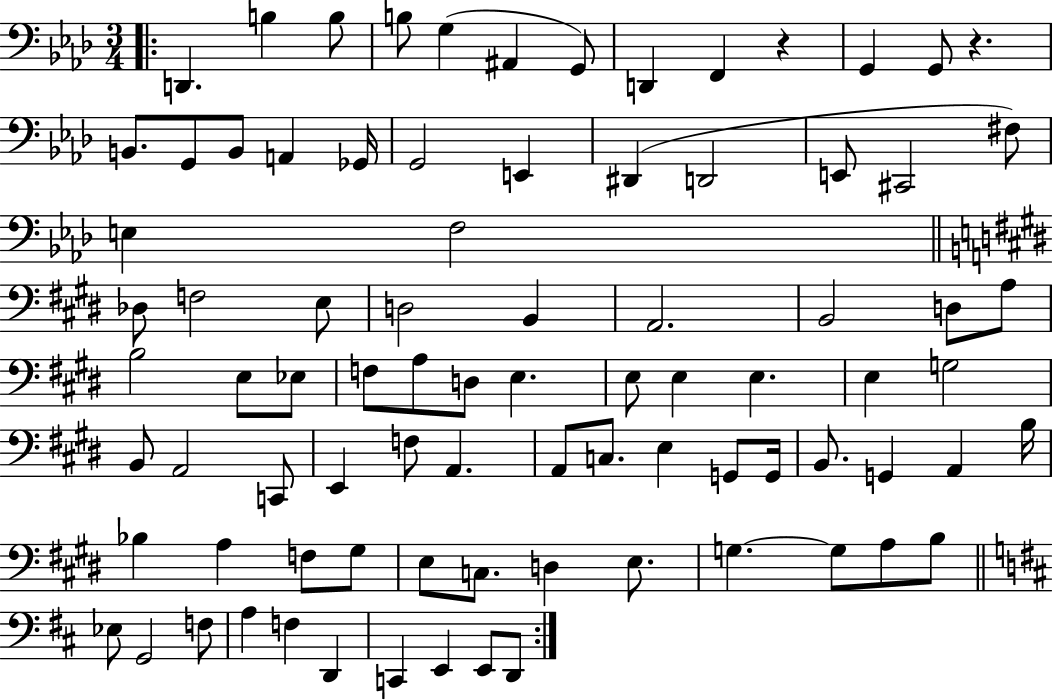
{
  \clef bass
  \numericTimeSignature
  \time 3/4
  \key aes \major
  \repeat volta 2 { \bar ".|:" d,4. b4 b8 | b8 g4( ais,4 g,8) | d,4 f,4 r4 | g,4 g,8 r4. | \break b,8. g,8 b,8 a,4 ges,16 | g,2 e,4 | dis,4( d,2 | e,8 cis,2 fis8) | \break e4 f2 | \bar "||" \break \key e \major des8 f2 e8 | d2 b,4 | a,2. | b,2 d8 a8 | \break b2 e8 ees8 | f8 a8 d8 e4. | e8 e4 e4. | e4 g2 | \break b,8 a,2 c,8 | e,4 f8 a,4. | a,8 c8. e4 g,8 g,16 | b,8. g,4 a,4 b16 | \break bes4 a4 f8 gis8 | e8 c8. d4 e8. | g4.~ g8 a8 b8 | \bar "||" \break \key d \major ees8 g,2 f8 | a4 f4 d,4 | c,4 e,4 e,8 d,8 | }
}